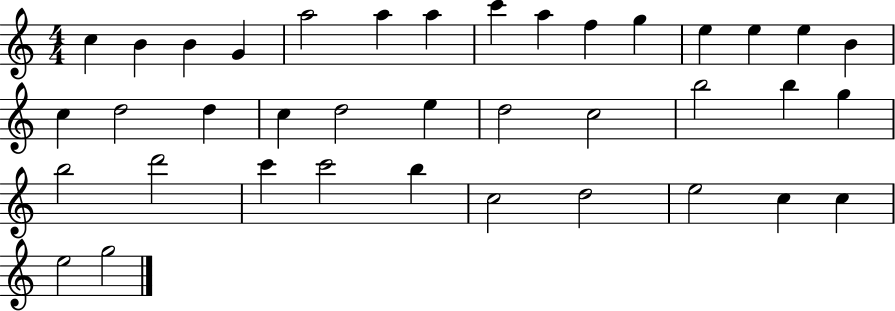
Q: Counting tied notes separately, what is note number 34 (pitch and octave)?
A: E5